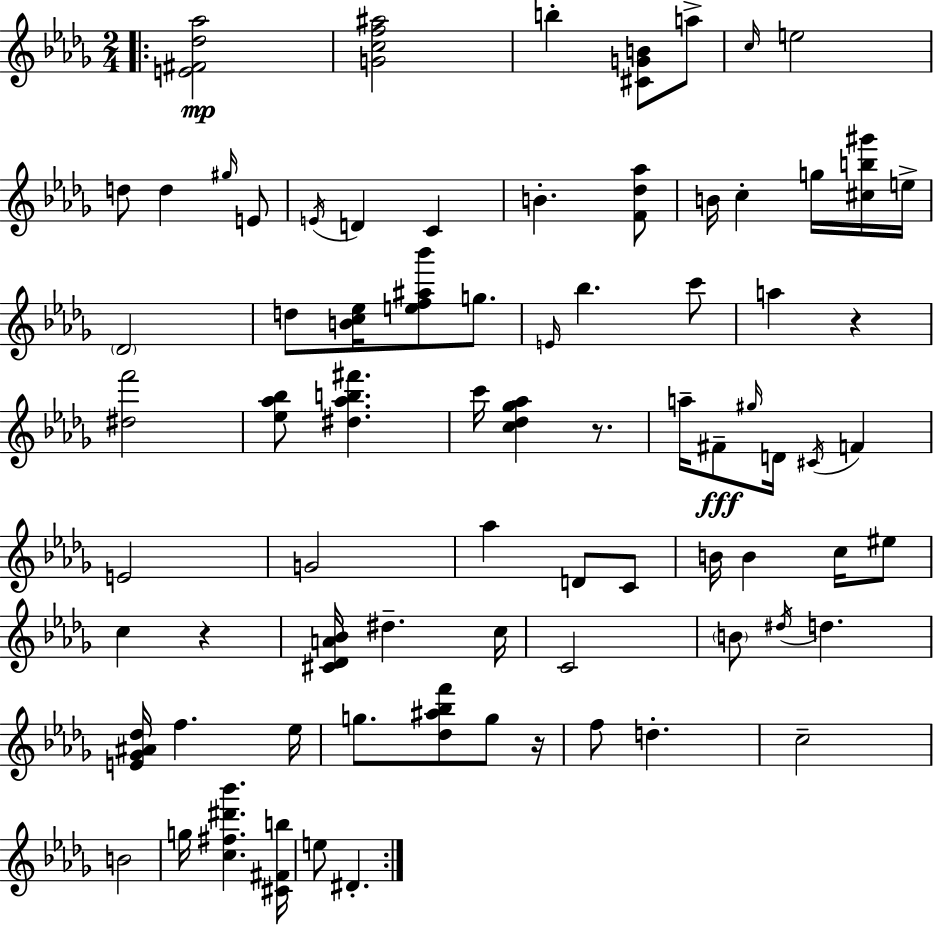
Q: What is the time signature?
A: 2/4